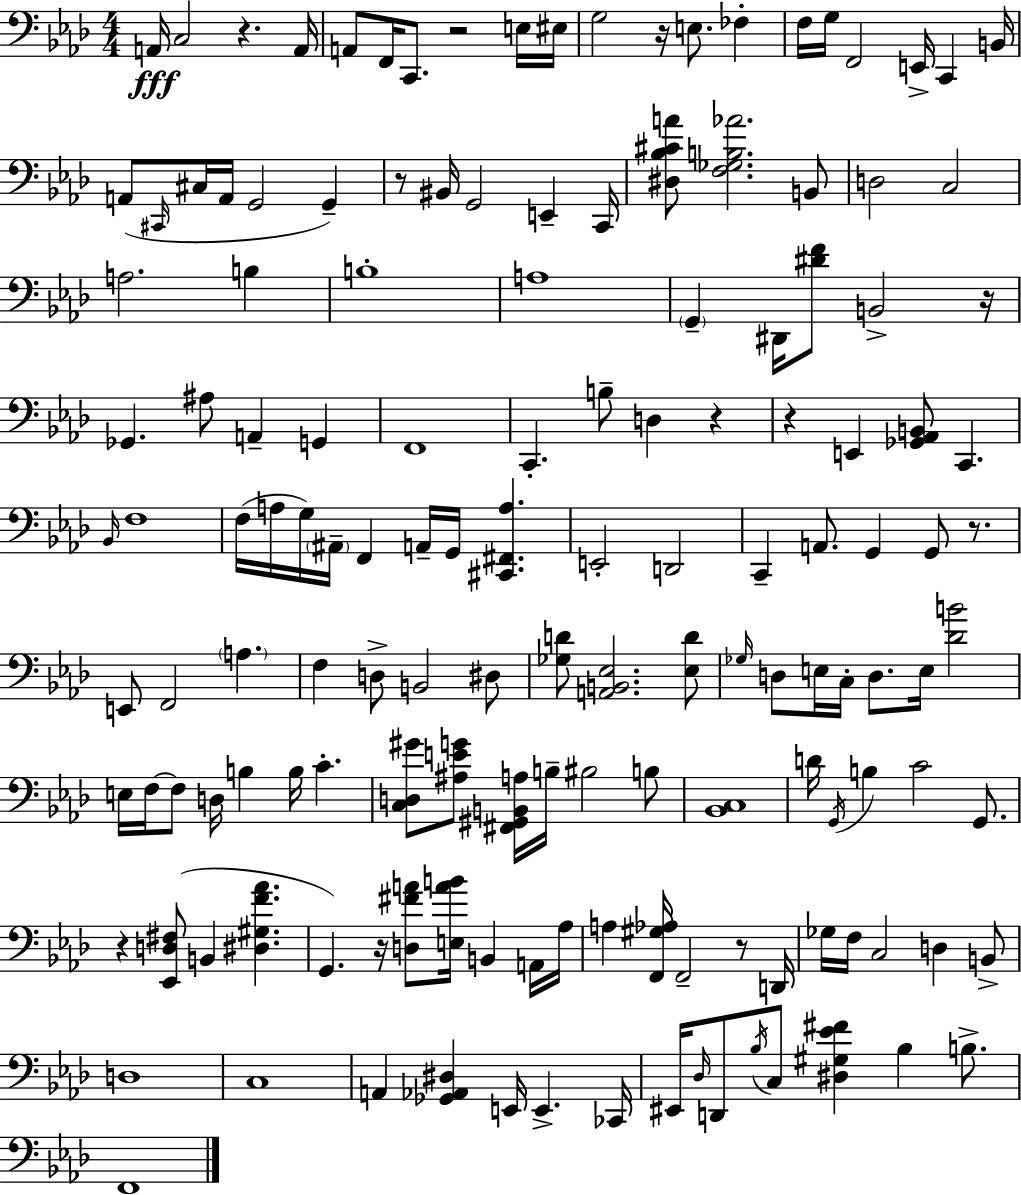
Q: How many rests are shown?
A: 11